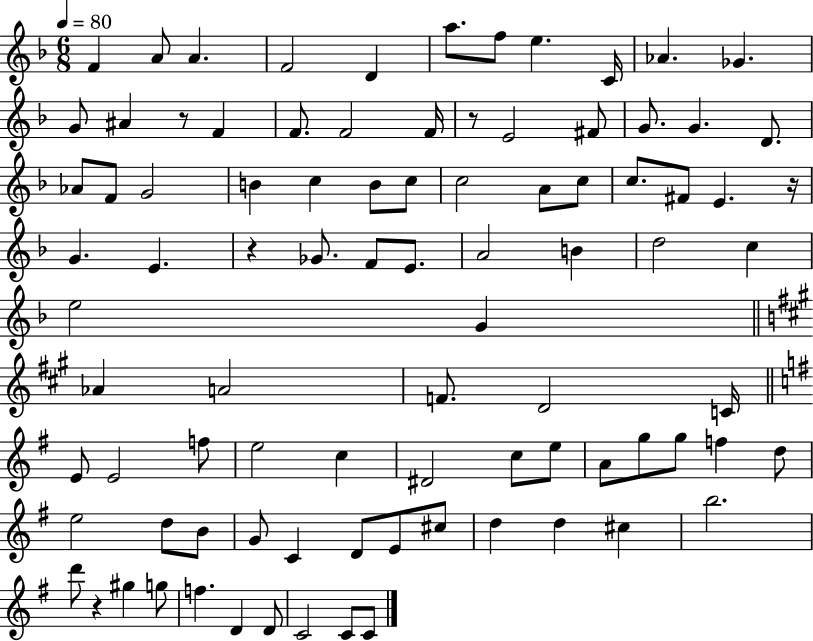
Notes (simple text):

F4/q A4/e A4/q. F4/h D4/q A5/e. F5/e E5/q. C4/s Ab4/q. Gb4/q. G4/e A#4/q R/e F4/q F4/e. F4/h F4/s R/e E4/h F#4/e G4/e. G4/q. D4/e. Ab4/e F4/e G4/h B4/q C5/q B4/e C5/e C5/h A4/e C5/e C5/e. F#4/e E4/q. R/s G4/q. E4/q. R/q Gb4/e. F4/e E4/e. A4/h B4/q D5/h C5/q E5/h G4/q Ab4/q A4/h F4/e. D4/h C4/s E4/e E4/h F5/e E5/h C5/q D#4/h C5/e E5/e A4/e G5/e G5/e F5/q D5/e E5/h D5/e B4/e G4/e C4/q D4/e E4/e C#5/e D5/q D5/q C#5/q B5/h. D6/e R/q G#5/q G5/e F5/q. D4/q D4/e C4/h C4/e C4/e